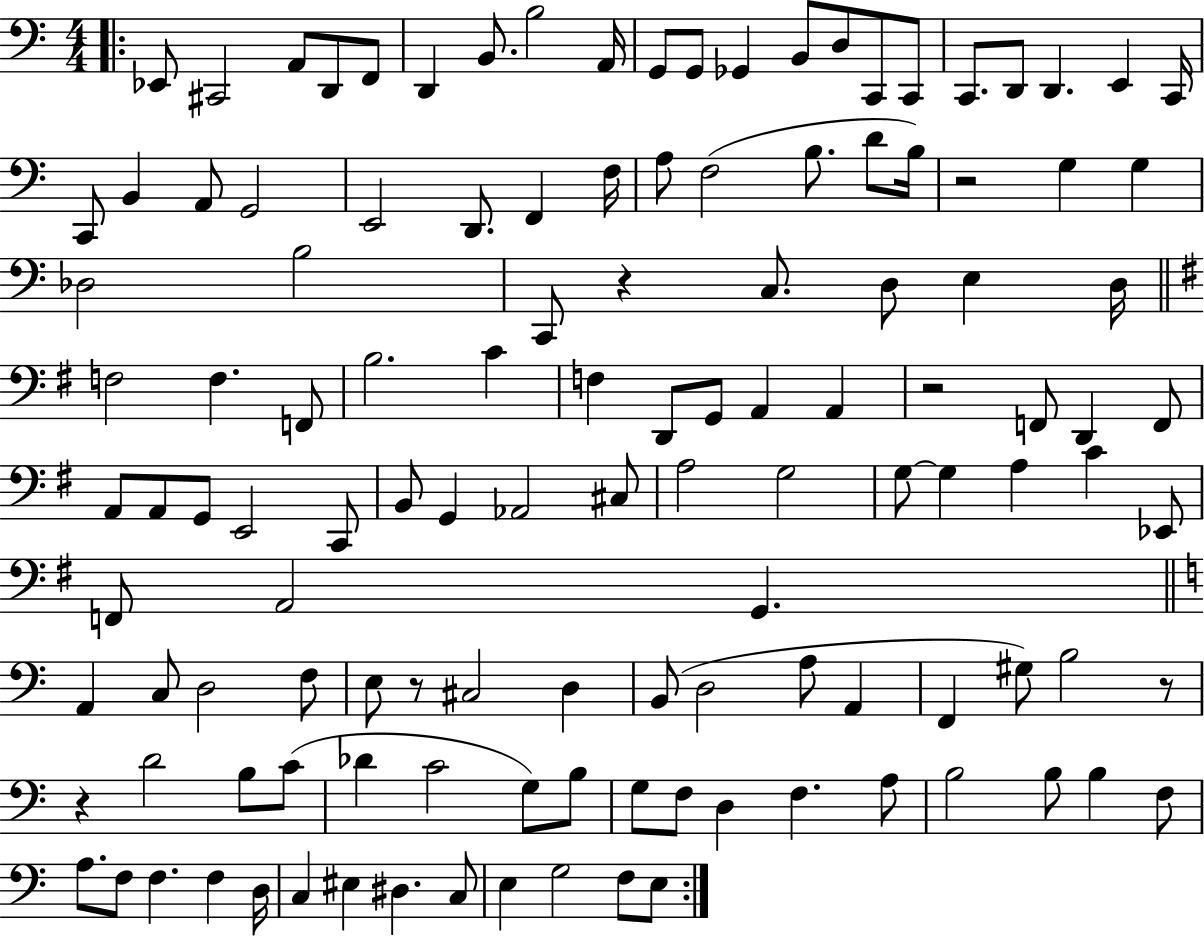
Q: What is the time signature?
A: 4/4